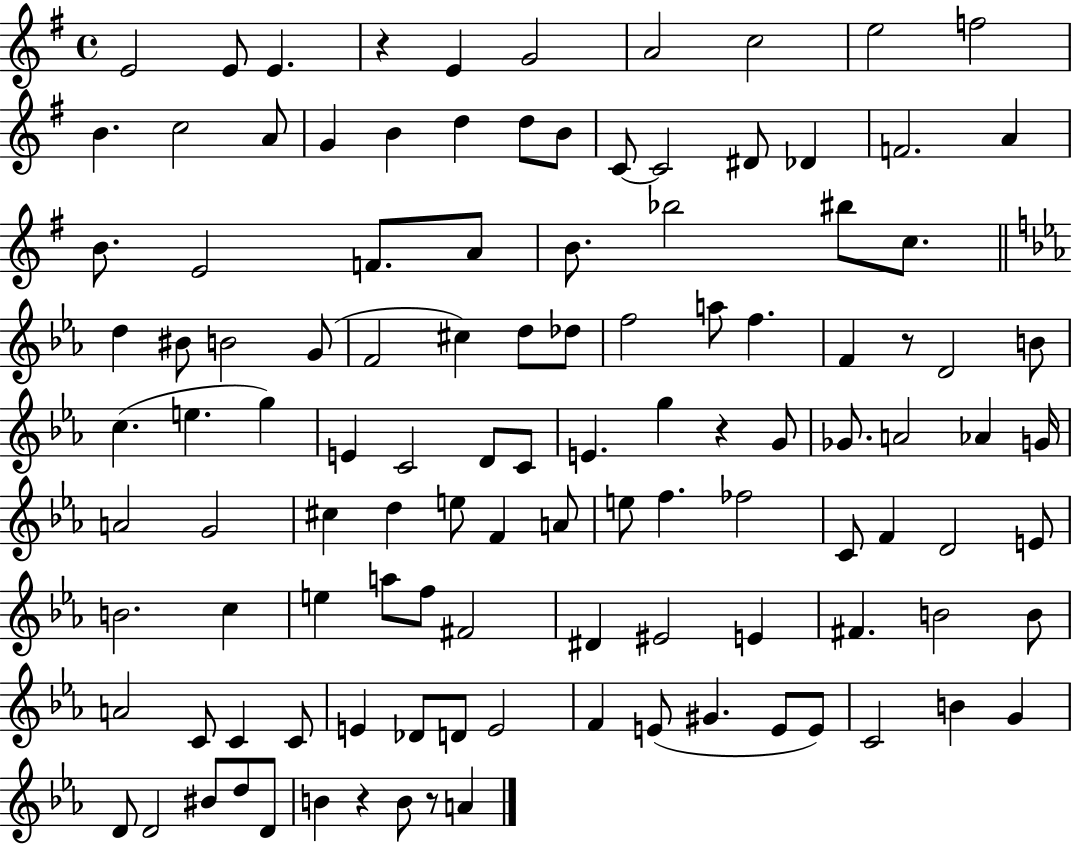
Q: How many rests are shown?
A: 5